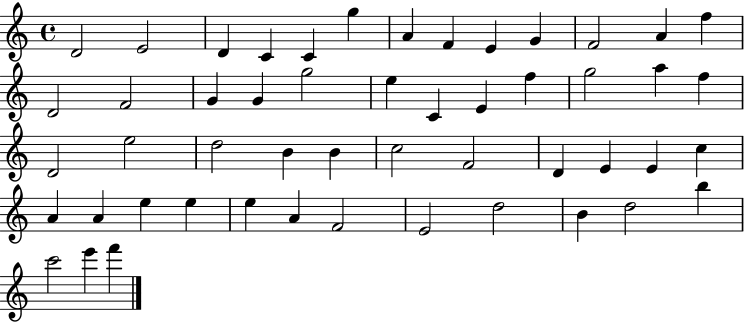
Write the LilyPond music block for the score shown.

{
  \clef treble
  \time 4/4
  \defaultTimeSignature
  \key c \major
  d'2 e'2 | d'4 c'4 c'4 g''4 | a'4 f'4 e'4 g'4 | f'2 a'4 f''4 | \break d'2 f'2 | g'4 g'4 g''2 | e''4 c'4 e'4 f''4 | g''2 a''4 f''4 | \break d'2 e''2 | d''2 b'4 b'4 | c''2 f'2 | d'4 e'4 e'4 c''4 | \break a'4 a'4 e''4 e''4 | e''4 a'4 f'2 | e'2 d''2 | b'4 d''2 b''4 | \break c'''2 e'''4 f'''4 | \bar "|."
}